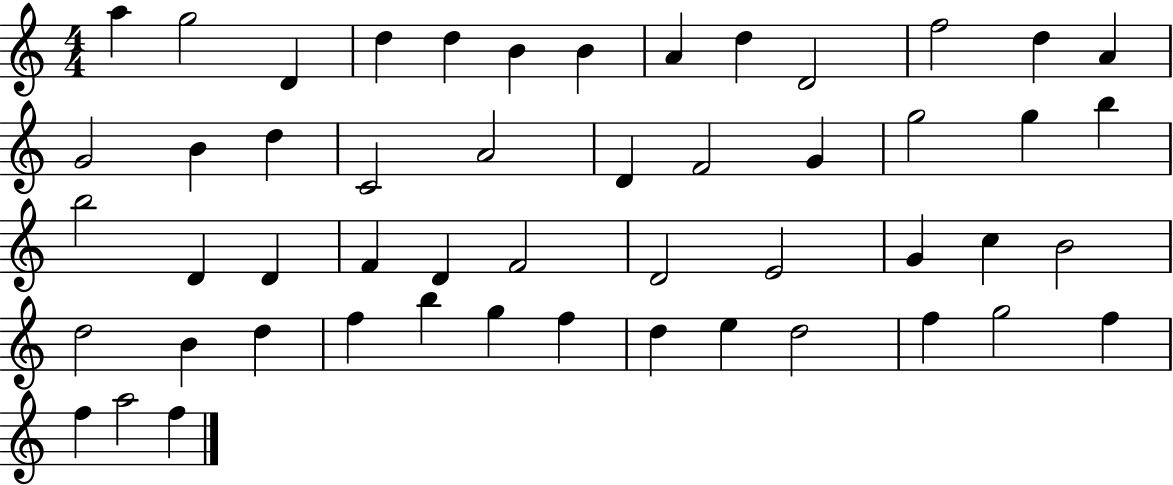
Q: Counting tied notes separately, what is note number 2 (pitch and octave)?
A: G5